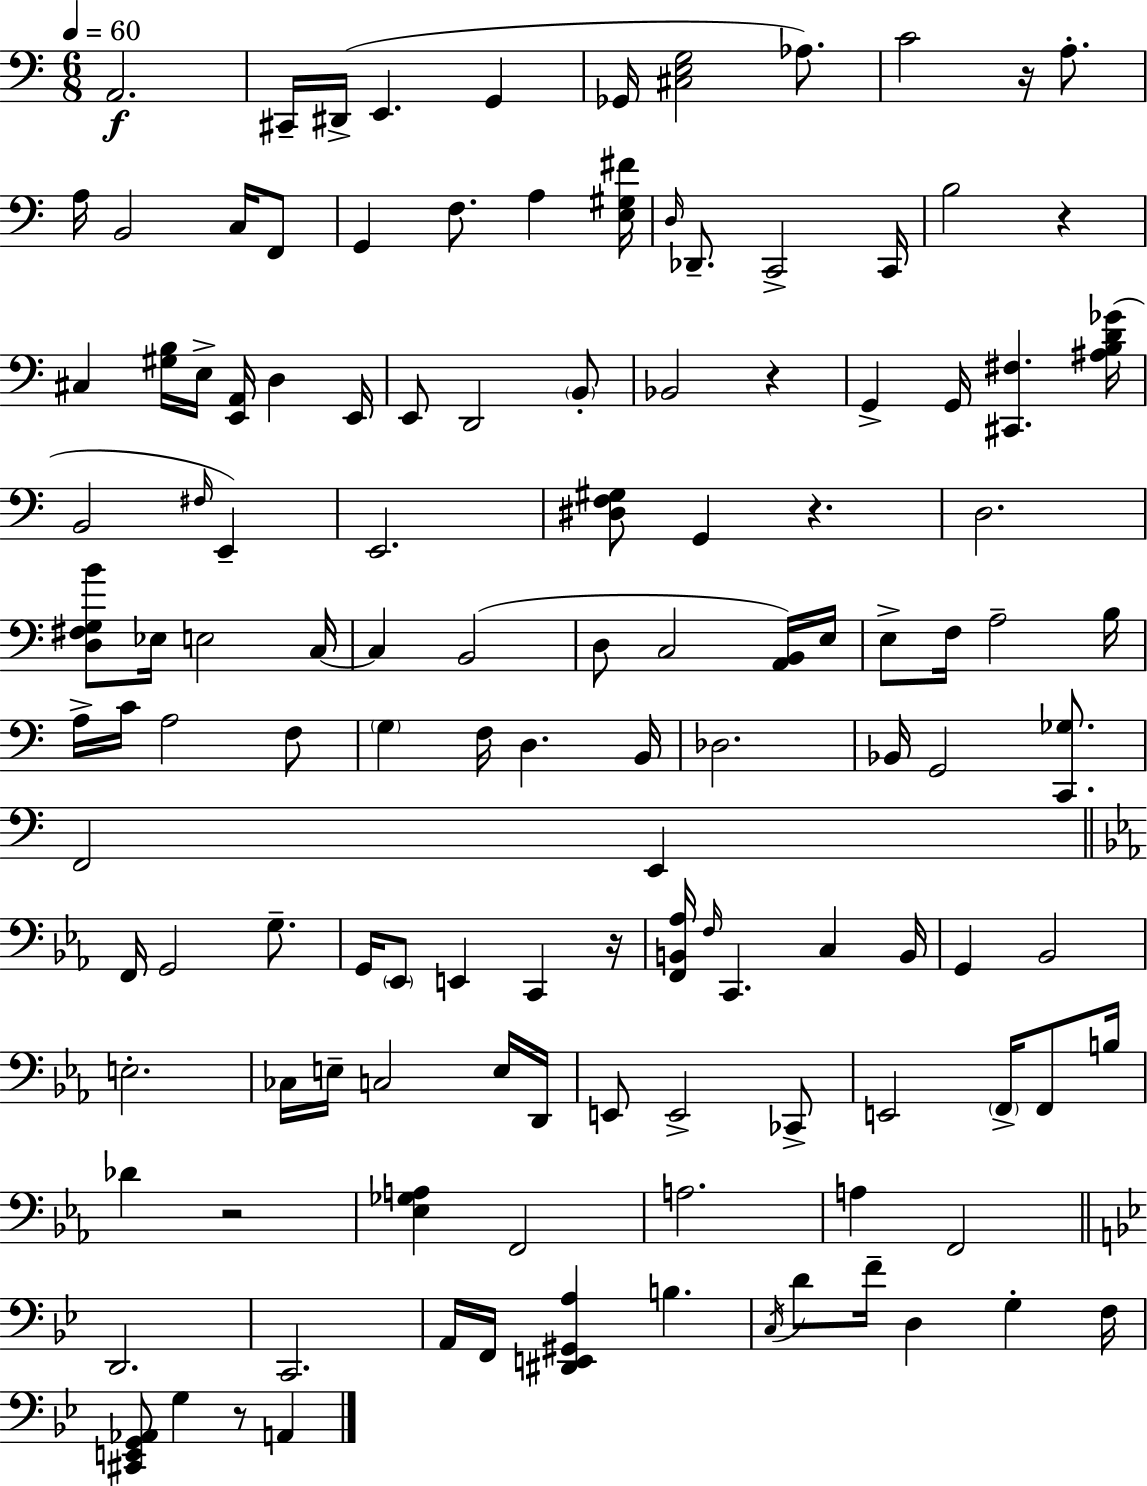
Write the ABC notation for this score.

X:1
T:
M:6/8
L:1/8
Q:1/4=60
K:C clef=bass
!f!A,,6 | !tenuto!^C,,/2 (!accent!^D,,/2 E,,3 G,,2 | _G,,/2 [^C,E,=G,]4 _A,3/2) | C4 z/2 .A,3/2 |
A,/2 B,,4 C,/2 F,, | G,,2 F,3/2 A,2 [E,^G,^F]/2 | {D,/2} !tenuto!_D,,3/2 !accent!C,,4 C,,/2 | B,4 z2 |
^C,2 [^G,B,]/2 !accent!E,/2 [E,,A,,]/2 D,2 E,,/2 | E,, D,,4 .B,, | _B,,4 z2 | !accent!G,,2 G,,/2 [^C,,^F,]3 ([^A,B,D_G]/2 |
B,,4 {^F,/2} !tenuto!E,,2) | E,,6 | [^D,F,^G,] =G,,2 z3 | D,6 |
[D,^F,G,B] _E,/2 =E,4 C,/2- | C,2 (B,,4 | D, C,4 [A,,B,,]/2) E,/2 | !accent!E, F,/2 !tenuto!A,4 B,/2 |
!accent!A,/2 C/2 A,4 F, | G,2 F,/2 D,3 B,,/2 | _D,6 | _B,,/2 G,,4 [C,,_G,]3/2 |
F,,4 E,,2 ||
K:Eb clef=bass
F,,/2 G,,4 !tenuto!G,3/2 | G,,/2 E,, =E,,2 C,,2 z/2 | [F,,=B,,A,]/2 {F,/2} C,,3 C,2 =B,,/2 | G,,2 B,,4 |
.=E,6 | _C,/2 !tenuto!=E,/2 =C,4 =E,/2 D,,/2 | =E,, !accent!=E,,4 !accent!_C,, | =E,,4 !accent!F,,/2 F,, =B,/2 |
_D2 z4 | [E,_G,=A,]2 F,,4 | =A,6 | =A,2 F,,4 ||
K:Bb clef=bass
D,,6 | C,,6 | A,,/2 F,,/2 [^D,,=E,,^G,,A,]2 =B,3 | {/C,/2} D !tenuto!F/2 D,2 .G,2 F,/2 |
[^C,,=E,,G,,_A,,] G,2 z =A,,2 |]